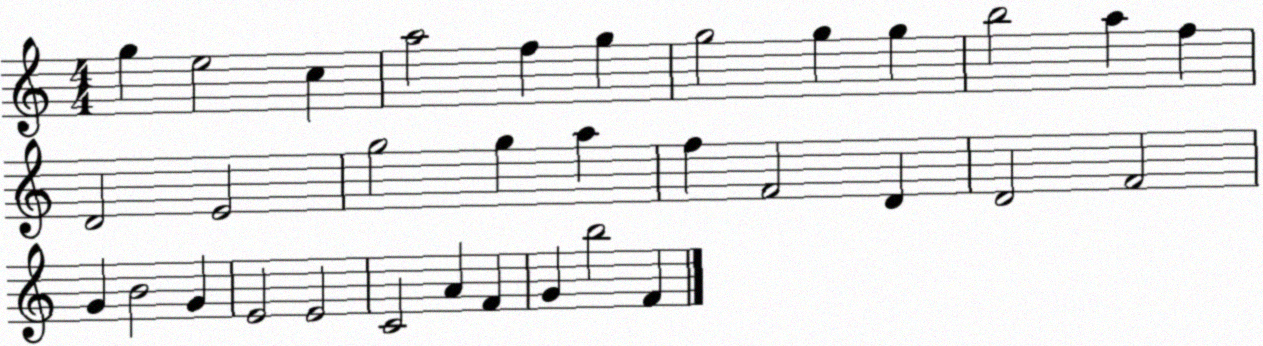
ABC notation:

X:1
T:
M:4/4
L:1/8
K:C
g2 e4 c2 | a4 f2 g2 | g4 g2 g2 | b4 a2 f2 |
D4 E4 | g4 g2 a2 | f2 F4 D2 | D4 F4 |
G2 B4 G2 | E4 E4 | C4 A2 F2 | G2 b4 F2 |]